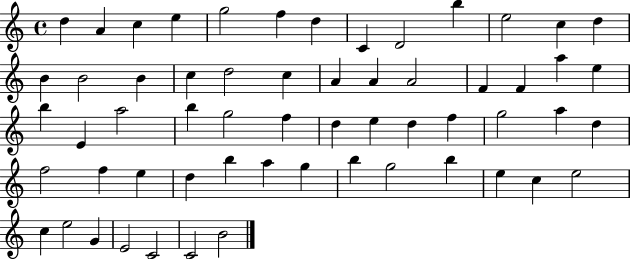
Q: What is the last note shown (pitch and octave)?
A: B4